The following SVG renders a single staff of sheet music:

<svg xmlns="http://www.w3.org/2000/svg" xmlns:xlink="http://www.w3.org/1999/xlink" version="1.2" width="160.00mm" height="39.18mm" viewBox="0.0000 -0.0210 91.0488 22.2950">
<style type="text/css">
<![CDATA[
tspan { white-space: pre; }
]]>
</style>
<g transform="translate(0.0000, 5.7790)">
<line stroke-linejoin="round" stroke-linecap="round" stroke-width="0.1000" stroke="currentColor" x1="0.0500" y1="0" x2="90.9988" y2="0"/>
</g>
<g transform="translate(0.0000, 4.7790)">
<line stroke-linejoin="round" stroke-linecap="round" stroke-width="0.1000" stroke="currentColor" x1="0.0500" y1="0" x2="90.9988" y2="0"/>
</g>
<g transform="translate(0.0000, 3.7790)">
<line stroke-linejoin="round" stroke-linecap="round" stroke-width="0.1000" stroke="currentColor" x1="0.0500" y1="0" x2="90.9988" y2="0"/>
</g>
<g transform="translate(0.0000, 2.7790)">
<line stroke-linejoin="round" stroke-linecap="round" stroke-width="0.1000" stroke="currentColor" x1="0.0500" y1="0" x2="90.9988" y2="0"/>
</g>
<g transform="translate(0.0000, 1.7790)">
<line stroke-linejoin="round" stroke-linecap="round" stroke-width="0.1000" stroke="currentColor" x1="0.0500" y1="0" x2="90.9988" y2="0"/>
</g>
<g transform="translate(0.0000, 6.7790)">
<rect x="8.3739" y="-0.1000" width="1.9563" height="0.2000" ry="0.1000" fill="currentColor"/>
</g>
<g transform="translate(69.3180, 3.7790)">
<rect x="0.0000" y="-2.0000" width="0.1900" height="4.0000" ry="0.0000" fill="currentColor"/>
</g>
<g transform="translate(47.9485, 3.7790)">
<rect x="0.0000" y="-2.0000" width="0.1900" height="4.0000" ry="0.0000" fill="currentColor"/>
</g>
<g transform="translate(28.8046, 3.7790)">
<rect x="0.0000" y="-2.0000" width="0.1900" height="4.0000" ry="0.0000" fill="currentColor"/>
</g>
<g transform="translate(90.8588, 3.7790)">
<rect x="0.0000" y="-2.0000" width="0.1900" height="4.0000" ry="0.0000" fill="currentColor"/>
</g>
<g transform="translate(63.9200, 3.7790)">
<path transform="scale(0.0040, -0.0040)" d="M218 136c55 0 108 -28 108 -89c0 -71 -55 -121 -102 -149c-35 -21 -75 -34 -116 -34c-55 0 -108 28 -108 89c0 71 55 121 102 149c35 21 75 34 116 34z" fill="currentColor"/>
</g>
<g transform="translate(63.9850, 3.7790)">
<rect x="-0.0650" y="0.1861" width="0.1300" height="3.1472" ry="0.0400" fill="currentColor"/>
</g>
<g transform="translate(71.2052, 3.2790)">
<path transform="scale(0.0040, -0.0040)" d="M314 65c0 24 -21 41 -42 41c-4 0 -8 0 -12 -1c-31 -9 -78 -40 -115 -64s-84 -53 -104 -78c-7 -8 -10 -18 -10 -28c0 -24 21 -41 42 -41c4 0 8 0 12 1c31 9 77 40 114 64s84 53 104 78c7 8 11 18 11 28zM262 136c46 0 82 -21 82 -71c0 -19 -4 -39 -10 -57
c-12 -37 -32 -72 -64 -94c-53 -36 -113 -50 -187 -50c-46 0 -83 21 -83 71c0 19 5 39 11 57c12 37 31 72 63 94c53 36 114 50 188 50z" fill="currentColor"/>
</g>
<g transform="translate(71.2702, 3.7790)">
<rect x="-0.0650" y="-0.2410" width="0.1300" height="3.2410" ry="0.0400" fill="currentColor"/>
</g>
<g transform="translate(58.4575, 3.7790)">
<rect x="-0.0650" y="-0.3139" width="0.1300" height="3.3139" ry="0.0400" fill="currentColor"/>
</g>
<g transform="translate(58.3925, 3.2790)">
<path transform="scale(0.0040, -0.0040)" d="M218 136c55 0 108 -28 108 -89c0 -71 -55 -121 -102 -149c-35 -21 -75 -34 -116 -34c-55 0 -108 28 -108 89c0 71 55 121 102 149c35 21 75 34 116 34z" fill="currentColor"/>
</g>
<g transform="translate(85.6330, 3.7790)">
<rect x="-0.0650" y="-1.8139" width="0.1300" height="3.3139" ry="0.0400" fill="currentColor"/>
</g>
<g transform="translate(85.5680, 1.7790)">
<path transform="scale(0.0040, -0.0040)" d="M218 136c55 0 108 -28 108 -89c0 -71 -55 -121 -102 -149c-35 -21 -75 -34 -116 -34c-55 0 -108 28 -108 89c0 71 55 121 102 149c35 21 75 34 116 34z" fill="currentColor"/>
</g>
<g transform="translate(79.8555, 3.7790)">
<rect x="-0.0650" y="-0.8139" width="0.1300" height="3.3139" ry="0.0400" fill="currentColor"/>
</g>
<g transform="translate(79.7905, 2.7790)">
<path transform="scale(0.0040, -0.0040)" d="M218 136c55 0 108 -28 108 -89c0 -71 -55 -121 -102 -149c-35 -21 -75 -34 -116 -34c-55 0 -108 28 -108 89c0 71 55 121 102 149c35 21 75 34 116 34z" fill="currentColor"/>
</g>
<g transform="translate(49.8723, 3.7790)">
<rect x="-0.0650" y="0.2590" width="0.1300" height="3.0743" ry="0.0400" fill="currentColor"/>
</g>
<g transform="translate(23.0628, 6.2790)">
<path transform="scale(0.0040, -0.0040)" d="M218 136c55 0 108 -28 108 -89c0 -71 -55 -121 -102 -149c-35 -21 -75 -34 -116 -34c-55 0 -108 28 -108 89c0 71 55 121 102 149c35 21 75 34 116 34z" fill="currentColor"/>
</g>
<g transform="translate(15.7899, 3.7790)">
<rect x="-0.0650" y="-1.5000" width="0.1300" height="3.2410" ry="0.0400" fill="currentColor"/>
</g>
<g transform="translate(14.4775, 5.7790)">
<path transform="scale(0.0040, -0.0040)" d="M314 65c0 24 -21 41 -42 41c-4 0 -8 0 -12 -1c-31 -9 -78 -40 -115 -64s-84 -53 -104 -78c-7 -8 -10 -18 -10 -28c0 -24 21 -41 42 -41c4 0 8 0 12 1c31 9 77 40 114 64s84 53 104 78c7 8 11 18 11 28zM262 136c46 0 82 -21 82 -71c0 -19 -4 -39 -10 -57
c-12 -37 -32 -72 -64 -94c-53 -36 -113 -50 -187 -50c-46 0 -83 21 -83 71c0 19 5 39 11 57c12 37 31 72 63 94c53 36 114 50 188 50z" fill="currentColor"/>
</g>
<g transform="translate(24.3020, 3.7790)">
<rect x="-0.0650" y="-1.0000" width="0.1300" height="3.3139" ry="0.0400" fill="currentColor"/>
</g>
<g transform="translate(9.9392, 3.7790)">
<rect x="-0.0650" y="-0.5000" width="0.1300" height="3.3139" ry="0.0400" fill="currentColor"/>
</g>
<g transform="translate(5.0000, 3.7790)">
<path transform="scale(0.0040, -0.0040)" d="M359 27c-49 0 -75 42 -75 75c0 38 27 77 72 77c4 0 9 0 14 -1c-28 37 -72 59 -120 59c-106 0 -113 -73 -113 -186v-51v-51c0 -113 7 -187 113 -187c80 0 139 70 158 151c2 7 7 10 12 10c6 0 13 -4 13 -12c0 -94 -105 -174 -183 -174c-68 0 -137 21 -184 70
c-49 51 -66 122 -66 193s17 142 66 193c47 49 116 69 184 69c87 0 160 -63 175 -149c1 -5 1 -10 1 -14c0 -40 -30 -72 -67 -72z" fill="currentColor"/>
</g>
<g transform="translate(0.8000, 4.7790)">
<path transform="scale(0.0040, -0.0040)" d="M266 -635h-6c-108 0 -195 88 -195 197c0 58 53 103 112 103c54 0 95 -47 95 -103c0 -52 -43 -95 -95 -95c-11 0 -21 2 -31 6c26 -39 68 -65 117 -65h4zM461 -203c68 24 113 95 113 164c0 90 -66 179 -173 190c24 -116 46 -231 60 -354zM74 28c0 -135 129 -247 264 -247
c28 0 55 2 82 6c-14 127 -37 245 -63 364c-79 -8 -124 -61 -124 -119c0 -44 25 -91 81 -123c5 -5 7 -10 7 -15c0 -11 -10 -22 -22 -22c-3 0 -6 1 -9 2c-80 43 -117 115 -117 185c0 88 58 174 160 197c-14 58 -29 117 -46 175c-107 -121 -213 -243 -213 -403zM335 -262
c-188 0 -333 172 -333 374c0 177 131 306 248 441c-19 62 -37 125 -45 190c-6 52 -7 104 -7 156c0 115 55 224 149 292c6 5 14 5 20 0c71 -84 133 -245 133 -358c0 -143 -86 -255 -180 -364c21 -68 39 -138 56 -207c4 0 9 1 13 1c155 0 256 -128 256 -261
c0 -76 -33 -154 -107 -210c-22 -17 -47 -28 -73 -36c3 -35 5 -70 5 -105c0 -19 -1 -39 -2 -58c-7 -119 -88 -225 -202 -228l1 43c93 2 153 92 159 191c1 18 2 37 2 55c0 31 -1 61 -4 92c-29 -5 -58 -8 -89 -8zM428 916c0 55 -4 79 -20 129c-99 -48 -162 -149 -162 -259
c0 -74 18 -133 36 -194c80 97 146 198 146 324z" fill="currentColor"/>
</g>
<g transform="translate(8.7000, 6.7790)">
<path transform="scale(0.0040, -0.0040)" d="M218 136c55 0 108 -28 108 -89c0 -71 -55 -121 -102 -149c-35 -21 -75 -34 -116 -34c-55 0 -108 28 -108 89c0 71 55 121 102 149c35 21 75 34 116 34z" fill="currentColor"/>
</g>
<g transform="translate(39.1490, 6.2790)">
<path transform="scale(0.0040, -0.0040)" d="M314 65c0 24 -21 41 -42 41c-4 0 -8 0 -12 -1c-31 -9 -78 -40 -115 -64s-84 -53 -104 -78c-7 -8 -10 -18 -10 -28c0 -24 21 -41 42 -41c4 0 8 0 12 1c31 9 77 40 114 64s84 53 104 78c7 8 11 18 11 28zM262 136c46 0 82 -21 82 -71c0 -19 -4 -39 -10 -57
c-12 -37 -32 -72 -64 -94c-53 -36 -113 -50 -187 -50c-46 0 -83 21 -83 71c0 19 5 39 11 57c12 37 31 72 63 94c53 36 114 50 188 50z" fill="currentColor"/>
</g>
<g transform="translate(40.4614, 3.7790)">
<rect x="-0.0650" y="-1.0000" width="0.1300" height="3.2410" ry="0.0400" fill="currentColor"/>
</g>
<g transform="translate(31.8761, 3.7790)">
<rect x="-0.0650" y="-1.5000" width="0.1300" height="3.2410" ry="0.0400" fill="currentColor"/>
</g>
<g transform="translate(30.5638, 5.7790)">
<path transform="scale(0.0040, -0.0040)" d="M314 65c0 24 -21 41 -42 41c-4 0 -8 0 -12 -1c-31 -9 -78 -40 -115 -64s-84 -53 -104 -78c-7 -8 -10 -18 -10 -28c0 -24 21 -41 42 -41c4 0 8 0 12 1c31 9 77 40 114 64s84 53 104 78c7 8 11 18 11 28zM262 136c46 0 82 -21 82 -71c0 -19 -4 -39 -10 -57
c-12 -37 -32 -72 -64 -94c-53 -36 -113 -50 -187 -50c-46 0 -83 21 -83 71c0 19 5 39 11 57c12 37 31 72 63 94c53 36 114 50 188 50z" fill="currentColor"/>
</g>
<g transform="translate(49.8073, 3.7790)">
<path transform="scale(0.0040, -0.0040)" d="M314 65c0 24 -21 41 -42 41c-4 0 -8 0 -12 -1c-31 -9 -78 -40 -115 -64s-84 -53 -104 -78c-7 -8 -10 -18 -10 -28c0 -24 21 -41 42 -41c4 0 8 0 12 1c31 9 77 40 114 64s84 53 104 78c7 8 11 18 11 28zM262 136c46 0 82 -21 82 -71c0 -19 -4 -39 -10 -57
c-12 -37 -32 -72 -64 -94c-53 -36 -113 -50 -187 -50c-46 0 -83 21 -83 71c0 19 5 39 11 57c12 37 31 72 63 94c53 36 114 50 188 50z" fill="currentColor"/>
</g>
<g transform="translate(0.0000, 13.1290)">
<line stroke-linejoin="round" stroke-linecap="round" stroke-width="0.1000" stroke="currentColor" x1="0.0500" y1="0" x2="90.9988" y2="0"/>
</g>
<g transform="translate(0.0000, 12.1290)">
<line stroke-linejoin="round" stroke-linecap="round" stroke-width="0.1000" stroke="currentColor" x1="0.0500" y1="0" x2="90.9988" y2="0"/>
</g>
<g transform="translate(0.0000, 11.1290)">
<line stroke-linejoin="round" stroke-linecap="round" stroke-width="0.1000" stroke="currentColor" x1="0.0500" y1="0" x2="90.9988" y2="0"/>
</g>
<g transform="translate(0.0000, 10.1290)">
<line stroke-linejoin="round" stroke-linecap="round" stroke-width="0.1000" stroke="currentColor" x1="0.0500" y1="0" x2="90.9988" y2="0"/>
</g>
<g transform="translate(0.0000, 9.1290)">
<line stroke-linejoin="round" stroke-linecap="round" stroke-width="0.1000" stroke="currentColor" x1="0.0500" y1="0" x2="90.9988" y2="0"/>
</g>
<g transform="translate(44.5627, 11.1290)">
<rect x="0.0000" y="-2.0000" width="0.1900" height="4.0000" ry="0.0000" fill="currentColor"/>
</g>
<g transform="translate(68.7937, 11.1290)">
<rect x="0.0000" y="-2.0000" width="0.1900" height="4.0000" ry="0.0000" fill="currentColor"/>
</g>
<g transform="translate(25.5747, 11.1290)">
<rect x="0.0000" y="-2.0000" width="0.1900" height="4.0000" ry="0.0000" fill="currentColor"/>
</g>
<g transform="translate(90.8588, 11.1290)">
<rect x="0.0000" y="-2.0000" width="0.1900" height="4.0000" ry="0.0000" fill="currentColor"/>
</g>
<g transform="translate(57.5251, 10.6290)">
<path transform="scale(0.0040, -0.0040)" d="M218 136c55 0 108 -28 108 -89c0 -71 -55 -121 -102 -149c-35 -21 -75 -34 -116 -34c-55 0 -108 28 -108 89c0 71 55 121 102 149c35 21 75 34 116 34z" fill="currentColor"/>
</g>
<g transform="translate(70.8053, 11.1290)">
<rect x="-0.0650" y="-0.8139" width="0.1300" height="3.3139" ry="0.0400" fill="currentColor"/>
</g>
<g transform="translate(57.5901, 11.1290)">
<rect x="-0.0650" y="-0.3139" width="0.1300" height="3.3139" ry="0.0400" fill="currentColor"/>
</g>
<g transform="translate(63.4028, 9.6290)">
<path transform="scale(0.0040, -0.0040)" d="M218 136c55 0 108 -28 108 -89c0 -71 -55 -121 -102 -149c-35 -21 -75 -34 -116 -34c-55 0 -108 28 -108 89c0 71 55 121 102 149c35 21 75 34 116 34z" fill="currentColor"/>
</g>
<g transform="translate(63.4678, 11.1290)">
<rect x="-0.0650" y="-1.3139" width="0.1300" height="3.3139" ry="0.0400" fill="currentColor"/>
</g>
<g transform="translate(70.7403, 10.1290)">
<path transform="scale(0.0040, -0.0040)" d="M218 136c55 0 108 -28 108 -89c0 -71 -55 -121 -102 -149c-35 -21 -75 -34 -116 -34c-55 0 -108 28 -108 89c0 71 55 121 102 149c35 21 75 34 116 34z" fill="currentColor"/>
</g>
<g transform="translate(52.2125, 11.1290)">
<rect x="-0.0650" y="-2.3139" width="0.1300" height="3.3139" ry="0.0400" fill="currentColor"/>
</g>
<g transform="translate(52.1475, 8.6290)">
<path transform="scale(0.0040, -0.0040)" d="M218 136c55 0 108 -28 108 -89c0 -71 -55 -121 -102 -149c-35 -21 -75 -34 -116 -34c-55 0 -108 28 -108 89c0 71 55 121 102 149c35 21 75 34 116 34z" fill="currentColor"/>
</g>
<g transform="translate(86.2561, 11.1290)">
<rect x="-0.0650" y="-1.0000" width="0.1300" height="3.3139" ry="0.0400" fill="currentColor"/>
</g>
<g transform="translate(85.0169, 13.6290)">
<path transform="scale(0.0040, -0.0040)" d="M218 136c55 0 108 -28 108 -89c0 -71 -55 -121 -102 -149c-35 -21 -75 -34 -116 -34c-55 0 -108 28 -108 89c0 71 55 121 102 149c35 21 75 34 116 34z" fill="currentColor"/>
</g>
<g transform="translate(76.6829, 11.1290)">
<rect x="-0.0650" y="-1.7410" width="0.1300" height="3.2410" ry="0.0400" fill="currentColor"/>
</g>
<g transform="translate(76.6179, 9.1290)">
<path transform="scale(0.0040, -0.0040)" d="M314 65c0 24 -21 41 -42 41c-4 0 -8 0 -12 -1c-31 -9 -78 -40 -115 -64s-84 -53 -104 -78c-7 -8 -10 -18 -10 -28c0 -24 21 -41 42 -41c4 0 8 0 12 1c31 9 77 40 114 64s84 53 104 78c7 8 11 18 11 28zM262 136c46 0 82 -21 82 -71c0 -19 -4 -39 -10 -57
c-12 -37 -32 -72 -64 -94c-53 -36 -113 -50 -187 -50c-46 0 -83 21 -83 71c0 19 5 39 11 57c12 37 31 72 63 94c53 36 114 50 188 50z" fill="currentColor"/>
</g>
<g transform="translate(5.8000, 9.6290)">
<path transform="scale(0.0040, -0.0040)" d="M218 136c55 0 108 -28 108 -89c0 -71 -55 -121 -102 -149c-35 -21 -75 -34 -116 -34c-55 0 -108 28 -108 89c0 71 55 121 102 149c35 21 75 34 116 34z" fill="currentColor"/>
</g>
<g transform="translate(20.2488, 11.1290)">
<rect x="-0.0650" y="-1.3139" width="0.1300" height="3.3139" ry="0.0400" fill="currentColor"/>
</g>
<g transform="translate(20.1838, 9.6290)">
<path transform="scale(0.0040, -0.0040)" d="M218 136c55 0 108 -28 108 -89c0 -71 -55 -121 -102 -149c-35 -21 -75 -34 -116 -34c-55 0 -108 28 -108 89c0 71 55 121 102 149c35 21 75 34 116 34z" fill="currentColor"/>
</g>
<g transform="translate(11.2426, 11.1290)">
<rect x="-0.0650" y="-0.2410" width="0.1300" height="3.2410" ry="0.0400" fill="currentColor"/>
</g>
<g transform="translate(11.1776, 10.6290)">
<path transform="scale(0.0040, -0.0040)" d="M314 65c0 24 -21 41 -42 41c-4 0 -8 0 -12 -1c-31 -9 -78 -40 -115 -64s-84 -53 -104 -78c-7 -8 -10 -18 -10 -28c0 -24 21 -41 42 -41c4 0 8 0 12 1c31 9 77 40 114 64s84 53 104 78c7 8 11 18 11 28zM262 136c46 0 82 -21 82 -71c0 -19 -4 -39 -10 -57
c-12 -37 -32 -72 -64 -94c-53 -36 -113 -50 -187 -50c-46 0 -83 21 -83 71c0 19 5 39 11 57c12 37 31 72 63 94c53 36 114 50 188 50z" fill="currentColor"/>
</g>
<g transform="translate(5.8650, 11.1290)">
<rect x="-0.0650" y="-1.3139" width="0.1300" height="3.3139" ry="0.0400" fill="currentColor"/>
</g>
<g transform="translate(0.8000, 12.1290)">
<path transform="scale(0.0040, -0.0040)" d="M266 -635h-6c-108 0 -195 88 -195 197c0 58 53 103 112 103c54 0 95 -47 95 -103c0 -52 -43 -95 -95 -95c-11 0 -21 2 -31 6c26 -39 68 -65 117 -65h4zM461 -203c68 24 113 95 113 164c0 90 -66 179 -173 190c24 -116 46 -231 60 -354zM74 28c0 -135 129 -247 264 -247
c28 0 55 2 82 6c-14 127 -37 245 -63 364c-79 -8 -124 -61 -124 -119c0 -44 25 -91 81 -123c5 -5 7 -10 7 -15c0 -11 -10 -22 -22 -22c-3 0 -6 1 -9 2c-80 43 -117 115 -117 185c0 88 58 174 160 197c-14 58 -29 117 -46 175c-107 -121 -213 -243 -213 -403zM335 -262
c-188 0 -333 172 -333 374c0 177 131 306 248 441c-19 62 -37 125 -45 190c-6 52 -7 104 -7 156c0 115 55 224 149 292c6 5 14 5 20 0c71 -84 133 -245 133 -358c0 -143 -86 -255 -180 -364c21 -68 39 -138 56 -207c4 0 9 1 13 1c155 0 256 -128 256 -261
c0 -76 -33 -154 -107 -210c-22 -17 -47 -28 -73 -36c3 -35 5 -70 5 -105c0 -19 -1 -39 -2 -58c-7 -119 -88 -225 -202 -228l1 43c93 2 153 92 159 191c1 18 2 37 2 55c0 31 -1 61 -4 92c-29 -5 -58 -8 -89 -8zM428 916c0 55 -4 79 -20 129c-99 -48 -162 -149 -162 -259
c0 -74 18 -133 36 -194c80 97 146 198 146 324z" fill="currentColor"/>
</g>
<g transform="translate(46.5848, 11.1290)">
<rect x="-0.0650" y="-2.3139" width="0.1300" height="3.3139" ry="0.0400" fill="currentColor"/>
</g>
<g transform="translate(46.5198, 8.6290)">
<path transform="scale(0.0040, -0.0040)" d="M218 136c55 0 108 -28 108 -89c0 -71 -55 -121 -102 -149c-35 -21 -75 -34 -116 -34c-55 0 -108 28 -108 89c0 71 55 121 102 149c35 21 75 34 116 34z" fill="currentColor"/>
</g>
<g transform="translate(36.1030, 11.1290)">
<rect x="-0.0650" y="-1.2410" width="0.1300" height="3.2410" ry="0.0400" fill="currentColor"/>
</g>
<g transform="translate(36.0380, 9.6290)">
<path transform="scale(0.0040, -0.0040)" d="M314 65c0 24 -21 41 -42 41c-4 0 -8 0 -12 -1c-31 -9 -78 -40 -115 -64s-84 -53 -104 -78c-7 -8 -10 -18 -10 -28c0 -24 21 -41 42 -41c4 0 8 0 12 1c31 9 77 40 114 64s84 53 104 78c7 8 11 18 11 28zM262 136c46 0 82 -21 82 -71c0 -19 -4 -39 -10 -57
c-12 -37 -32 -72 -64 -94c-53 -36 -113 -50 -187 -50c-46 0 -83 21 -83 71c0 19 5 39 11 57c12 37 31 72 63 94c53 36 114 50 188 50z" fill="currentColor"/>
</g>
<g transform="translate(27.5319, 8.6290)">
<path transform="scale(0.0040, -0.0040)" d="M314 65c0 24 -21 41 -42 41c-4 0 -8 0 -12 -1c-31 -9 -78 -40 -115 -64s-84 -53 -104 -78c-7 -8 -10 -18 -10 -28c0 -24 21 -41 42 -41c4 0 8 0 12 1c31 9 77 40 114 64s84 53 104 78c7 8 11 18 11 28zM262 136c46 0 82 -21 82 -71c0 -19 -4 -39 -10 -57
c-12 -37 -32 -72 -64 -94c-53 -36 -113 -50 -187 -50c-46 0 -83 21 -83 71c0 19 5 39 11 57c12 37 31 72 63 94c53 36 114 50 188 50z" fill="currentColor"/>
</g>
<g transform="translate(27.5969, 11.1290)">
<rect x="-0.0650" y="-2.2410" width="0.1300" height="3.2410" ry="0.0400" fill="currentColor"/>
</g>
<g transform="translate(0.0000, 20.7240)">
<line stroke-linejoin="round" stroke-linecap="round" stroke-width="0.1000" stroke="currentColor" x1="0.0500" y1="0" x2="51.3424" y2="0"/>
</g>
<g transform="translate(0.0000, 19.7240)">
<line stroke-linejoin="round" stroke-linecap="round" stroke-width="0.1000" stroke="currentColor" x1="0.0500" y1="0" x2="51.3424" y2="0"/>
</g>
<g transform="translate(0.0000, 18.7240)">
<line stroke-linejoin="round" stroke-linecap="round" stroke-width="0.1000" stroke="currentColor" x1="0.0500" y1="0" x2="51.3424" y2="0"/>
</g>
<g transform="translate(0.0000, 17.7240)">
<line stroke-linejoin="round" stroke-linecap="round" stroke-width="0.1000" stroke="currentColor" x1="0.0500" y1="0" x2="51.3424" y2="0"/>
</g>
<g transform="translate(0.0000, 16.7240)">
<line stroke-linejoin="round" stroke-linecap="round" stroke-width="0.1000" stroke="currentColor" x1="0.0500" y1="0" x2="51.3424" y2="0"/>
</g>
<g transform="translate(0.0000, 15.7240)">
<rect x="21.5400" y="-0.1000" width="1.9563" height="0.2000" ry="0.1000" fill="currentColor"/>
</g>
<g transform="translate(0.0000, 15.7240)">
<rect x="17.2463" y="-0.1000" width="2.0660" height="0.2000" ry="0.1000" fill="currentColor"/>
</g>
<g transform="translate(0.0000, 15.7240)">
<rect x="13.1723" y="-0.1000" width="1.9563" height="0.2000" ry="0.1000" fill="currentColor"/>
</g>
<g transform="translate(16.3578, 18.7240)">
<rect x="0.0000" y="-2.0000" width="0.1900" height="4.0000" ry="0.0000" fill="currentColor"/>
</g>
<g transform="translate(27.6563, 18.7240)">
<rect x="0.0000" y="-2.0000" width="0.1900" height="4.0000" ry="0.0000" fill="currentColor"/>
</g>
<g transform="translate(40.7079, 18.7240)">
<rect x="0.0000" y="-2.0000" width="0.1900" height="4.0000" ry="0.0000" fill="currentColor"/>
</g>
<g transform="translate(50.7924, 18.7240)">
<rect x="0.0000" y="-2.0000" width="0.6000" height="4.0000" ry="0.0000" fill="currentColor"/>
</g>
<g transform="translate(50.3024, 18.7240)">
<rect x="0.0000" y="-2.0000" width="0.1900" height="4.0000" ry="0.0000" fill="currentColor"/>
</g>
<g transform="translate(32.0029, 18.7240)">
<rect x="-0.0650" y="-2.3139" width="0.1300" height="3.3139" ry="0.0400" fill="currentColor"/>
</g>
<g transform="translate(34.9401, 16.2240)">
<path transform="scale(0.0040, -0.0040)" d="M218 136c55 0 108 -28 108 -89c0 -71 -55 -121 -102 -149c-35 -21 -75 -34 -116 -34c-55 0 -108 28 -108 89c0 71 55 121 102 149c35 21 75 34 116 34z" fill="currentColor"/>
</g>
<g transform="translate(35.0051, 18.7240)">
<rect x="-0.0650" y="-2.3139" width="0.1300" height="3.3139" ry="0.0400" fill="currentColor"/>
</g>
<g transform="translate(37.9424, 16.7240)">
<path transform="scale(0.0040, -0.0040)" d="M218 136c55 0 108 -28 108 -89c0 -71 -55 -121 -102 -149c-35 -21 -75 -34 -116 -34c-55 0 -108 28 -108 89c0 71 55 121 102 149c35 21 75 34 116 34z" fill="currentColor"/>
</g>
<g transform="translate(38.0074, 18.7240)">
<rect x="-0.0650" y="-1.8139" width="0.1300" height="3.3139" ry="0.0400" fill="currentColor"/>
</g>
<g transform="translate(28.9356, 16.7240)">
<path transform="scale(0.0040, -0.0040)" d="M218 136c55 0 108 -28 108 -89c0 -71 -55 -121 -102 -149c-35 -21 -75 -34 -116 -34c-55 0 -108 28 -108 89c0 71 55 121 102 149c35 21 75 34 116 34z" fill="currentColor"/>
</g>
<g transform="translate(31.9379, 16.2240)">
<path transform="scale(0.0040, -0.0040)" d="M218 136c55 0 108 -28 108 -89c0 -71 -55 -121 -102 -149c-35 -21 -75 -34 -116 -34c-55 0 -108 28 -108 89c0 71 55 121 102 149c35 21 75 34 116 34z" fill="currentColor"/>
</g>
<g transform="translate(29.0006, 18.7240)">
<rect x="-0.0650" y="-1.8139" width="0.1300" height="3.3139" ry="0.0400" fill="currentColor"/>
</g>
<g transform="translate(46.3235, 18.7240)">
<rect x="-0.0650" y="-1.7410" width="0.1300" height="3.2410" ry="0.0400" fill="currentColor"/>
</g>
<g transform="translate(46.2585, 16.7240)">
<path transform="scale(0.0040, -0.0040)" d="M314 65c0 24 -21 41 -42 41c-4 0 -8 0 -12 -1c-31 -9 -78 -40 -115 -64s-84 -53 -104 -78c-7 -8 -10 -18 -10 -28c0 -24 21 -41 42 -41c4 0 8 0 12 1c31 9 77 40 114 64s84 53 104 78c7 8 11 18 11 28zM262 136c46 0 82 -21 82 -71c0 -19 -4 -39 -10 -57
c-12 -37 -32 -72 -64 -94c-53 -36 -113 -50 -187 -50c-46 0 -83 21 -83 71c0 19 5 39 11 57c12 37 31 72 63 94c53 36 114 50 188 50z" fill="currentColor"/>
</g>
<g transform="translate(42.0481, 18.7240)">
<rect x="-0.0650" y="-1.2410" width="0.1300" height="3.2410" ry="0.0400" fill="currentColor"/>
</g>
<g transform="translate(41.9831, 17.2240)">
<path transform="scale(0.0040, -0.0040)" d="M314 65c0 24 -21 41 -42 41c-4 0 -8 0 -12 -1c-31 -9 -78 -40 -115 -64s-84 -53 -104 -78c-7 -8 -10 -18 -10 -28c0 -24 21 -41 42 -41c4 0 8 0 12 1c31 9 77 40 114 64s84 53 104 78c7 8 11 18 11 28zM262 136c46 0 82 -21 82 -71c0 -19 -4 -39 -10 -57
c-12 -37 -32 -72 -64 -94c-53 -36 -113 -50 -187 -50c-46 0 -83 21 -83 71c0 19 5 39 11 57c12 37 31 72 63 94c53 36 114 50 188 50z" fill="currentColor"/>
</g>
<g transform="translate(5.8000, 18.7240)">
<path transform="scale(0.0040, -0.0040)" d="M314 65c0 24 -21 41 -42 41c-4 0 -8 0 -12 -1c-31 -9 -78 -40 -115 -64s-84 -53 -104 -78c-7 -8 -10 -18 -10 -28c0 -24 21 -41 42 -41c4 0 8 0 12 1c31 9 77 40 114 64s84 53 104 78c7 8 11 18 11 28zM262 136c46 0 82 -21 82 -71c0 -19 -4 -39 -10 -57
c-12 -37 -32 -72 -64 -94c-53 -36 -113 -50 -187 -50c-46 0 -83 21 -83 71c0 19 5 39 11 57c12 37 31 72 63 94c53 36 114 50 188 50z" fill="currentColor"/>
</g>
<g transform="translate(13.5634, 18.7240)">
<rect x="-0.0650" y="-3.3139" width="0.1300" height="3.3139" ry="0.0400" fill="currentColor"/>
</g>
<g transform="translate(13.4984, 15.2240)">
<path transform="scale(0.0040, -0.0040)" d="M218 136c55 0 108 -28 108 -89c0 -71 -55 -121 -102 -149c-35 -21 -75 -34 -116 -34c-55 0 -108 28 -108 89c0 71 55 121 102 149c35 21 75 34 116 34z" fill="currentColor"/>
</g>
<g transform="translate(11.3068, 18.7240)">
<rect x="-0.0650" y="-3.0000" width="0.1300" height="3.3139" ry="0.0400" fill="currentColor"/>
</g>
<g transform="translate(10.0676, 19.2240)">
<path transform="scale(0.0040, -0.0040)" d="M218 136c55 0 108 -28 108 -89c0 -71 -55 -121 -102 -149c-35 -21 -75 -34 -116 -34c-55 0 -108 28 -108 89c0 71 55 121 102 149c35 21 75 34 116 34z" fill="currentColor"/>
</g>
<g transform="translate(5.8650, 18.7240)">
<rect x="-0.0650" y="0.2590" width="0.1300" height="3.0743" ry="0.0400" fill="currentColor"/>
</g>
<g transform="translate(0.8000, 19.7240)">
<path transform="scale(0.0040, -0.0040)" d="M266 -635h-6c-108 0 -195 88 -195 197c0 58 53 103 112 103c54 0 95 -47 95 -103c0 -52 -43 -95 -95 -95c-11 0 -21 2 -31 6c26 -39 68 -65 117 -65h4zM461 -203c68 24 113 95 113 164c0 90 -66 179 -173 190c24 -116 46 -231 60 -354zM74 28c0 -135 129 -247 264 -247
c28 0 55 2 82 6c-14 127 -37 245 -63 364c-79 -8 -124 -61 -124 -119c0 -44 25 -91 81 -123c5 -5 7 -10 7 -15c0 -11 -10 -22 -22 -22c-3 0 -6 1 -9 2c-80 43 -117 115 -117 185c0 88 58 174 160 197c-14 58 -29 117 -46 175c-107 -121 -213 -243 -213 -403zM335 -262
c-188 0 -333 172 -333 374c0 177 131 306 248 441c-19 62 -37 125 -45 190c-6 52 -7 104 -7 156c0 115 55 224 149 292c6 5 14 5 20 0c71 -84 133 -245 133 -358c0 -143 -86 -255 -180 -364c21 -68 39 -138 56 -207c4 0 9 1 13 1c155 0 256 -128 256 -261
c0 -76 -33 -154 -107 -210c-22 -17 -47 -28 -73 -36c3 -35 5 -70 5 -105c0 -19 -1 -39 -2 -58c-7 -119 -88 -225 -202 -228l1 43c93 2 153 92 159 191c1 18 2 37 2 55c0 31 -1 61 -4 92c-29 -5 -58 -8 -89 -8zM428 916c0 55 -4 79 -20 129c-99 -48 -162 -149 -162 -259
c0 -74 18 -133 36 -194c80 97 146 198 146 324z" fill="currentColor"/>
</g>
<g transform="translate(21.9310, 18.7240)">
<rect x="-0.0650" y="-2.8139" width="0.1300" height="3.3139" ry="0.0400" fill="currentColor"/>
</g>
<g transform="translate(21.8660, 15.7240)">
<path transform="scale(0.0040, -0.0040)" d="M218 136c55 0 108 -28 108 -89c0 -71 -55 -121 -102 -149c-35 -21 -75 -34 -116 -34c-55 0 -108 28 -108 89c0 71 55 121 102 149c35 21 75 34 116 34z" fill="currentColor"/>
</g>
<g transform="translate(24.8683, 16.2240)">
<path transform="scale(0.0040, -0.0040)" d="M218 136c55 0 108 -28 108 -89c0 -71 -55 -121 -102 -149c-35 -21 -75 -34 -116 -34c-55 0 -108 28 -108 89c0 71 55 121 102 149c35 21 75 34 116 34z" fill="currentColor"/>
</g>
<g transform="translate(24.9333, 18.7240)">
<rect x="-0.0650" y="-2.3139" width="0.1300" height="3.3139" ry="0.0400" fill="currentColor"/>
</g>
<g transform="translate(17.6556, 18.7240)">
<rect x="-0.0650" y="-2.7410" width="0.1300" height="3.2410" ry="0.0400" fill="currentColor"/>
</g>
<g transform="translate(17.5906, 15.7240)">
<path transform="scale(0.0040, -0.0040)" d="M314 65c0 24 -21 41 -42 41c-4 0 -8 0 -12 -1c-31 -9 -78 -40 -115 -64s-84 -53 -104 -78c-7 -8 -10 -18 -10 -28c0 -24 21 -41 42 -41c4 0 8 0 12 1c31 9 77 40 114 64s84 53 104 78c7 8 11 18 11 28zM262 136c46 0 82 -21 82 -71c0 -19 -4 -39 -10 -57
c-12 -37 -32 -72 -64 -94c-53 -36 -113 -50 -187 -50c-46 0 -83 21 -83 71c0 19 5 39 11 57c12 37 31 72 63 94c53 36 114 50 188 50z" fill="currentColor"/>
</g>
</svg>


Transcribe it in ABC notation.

X:1
T:
M:C
L:1/8
K:C
C2 E4 D2 | E4 D4 | B4 c2 B2 | c4 d2 f2 |
e2 c4 e2 | g4 e4 | g2 g2 c2 e2 | d2 f4 D2 |
B4 A2 b2 | a4 a2 g2 | f2 g2 g2 f2 | e4 f4 |]